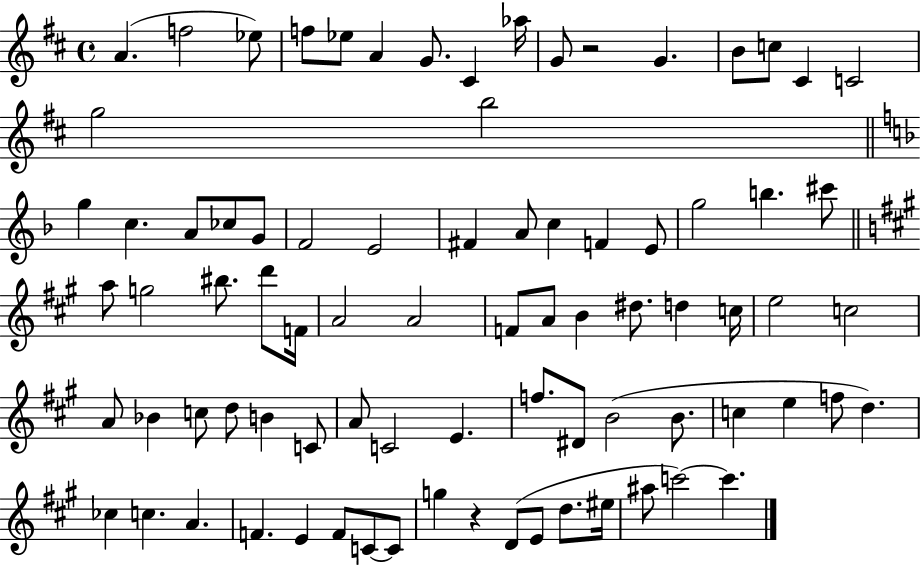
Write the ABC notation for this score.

X:1
T:
M:C
L:1/8
K:D
(A3 =f4 _e) | =f _e A2 G3/2 C2 _a/2 | G z4 G3 | B =c ^C2 =C4 |
g4 b4 ||
K:Dm
g2 c3 A _c G | F4 E4 | ^F2 A c2 =F2 E | g4 =b3 ^c' ||
K:A
a =g4 ^b3/2 d' =F/2 | A4 A4 | =F A B2 ^d3/2 =d2 =c/2 | e4 =c4 |
A _B2 =c d =B2 =C | A =C4 E3 | =f3/2 ^D (B4 B3/2 | =c2 e2 =f d3) |
_c2 =c3 A3 | =F3 E2 =F =C- =C | =g2 z2 (D E d3/2 ^e/2 | ^a =c'4-) =c'3 |]